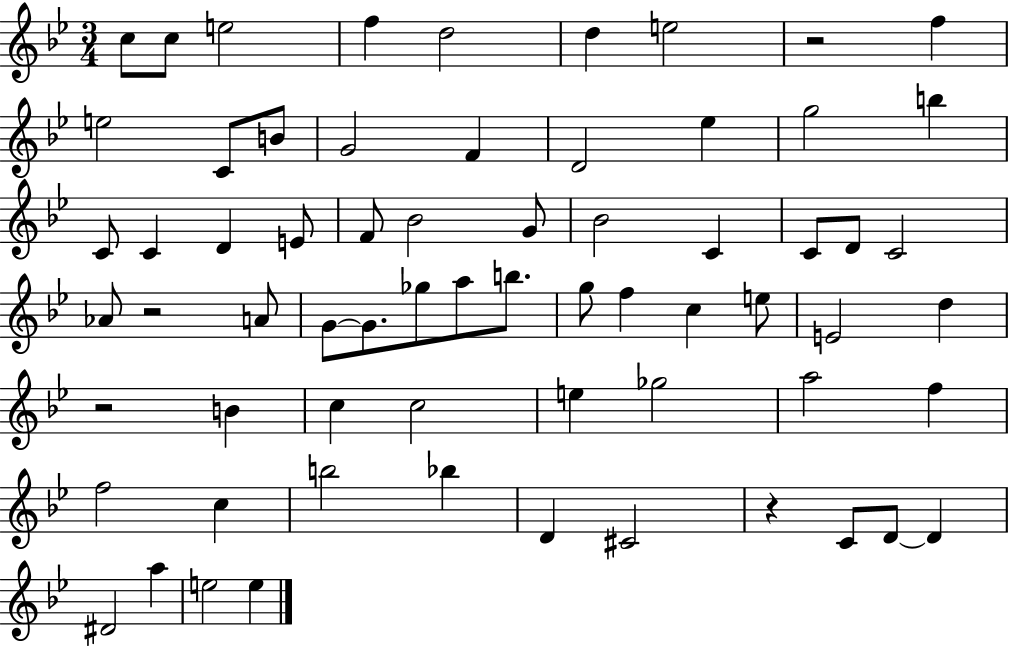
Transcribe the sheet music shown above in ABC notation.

X:1
T:
M:3/4
L:1/8
K:Bb
c c =e4 | f2 d4 | d2 =e4 | z4 f2 |
=e4 C =B | G4 F2 | D4 e2 | g4 =b2 |
C C2 D2 =E | F B4 G | B4 C2 | C D C4 |
_A z4 =A | G- G3/2 _g a =b3/2 | g f2 c2 =e | =E4 d2 |
z4 =B2 | c2 c4 | =e2 _g4 | a4 f2 |
f4 c2 | =b4 _b2 | D2 ^C4 | z2 C D- D2 |
^D4 a2 | =e4 =e2 |]